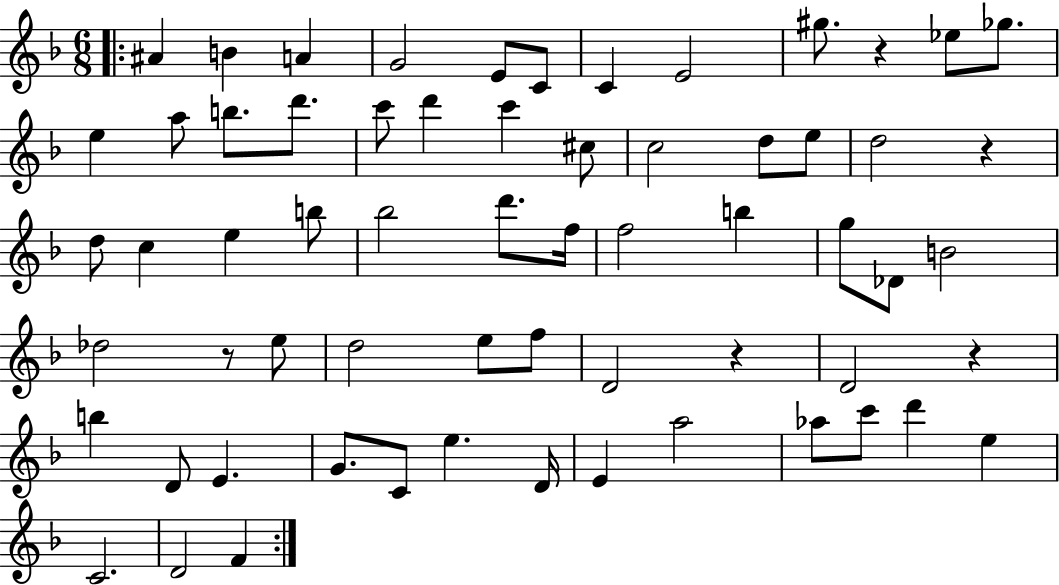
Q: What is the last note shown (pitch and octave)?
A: F4